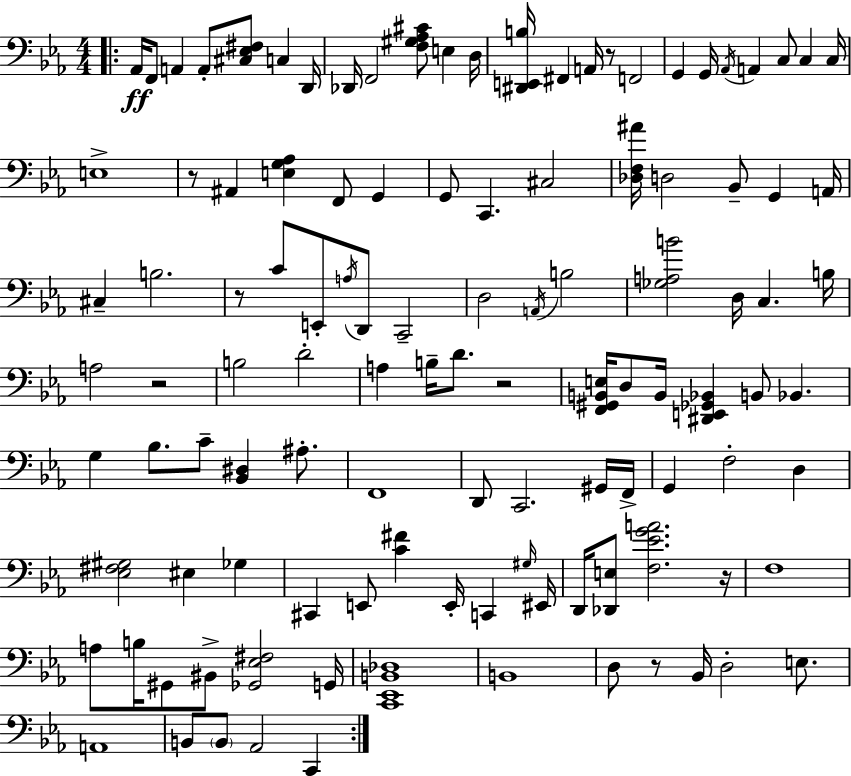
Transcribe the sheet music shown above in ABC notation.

X:1
T:
M:4/4
L:1/8
K:Eb clef=bass
|: !ff!A,,/2 F,, =A,,2 .=A,, [^C,E,^F,] =C,2 D,,/2 | _D,,/2 F,,4 [F,^G,A,^C] =E,2 =D,/2 | [^D,,=E,,=B,]/2 ^F,,2 =A,,/2 z =F,,4 | G,,2 G,,/2 {/A,,/2} =A,,2 C, C,2 C,/2 |
!accent!=E,8 | z ^A,,2 [=E,G,_A,]2 F,, G,,2 | G,, C,,3 ^C,4 | [_D,F,^A]/2 =D,4 !tenuto!B,, G,,2 =A,,/2 |
!tenuto!^C,2 =B,6 | z C .=E,, {/=A,/2} D,, !tenuto!C,,4 | D,4 {/=A,,/2} =B,4 | [_G,=A,=B]4 D,/2 C,3 =B,/2 |
=A,4 z4 | =B,4 .D4 | =A,2 !tenuto!=B,/2 D3/2 z4 | [F,,^G,,=B,,=E,]/2 D, =B,,/2 [^D,,=E,,_G,,_B,,]2 =B,, _B,,3 |
G,2 B,3/2 !tenuto!C [B,,^D,]2 .^A,3/2 | F,,8 | D,, C,,6 ^G,,/2 !accent!F,,/2 | G,,2 .F,4 D,2 |
[E,^F,^G,]4 ^E,2 _G,2 | ^C,,2 =E,, [=C^F]2 .=E,,/2 =C,,2 {^G,/2} ^E,,/2 | D,,/2 [_D,,=E,] [F,_EG=A]6 z/2 | F,8 |
=A, =B,/2 ^G,, !accent!^B,, [_G,,E,^F,]4 =G,,/2 | [C,,E,,=B,,_D,]8 | =B,,8 | D, z B,,/2 .D,4 =E,3/2 |
=A,,8 | =B,, =B,, A,,4 C,,2 :|